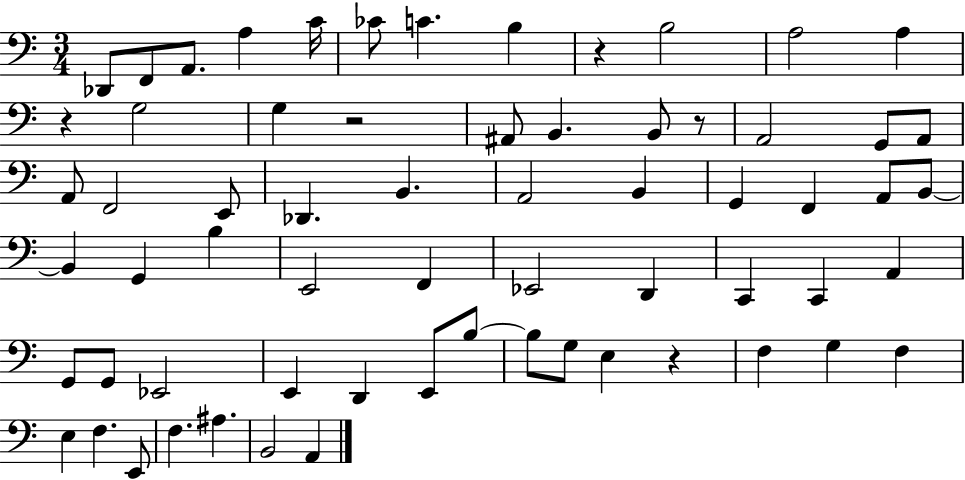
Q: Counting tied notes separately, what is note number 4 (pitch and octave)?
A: A3